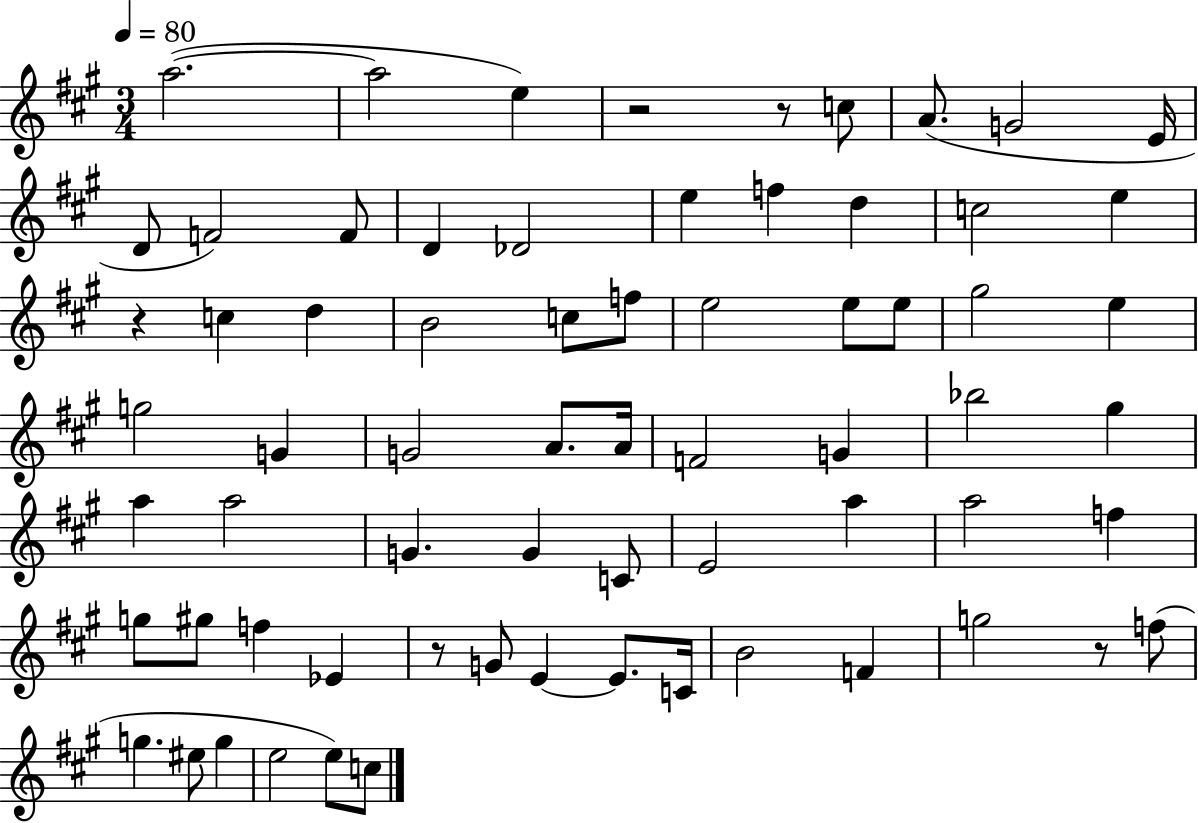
A5/h. A5/h E5/q R/h R/e C5/e A4/e. G4/h E4/s D4/e F4/h F4/e D4/q Db4/h E5/q F5/q D5/q C5/h E5/q R/q C5/q D5/q B4/h C5/e F5/e E5/h E5/e E5/e G#5/h E5/q G5/h G4/q G4/h A4/e. A4/s F4/h G4/q Bb5/h G#5/q A5/q A5/h G4/q. G4/q C4/e E4/h A5/q A5/h F5/q G5/e G#5/e F5/q Eb4/q R/e G4/e E4/q E4/e. C4/s B4/h F4/q G5/h R/e F5/e G5/q. E#5/e G5/q E5/h E5/e C5/e